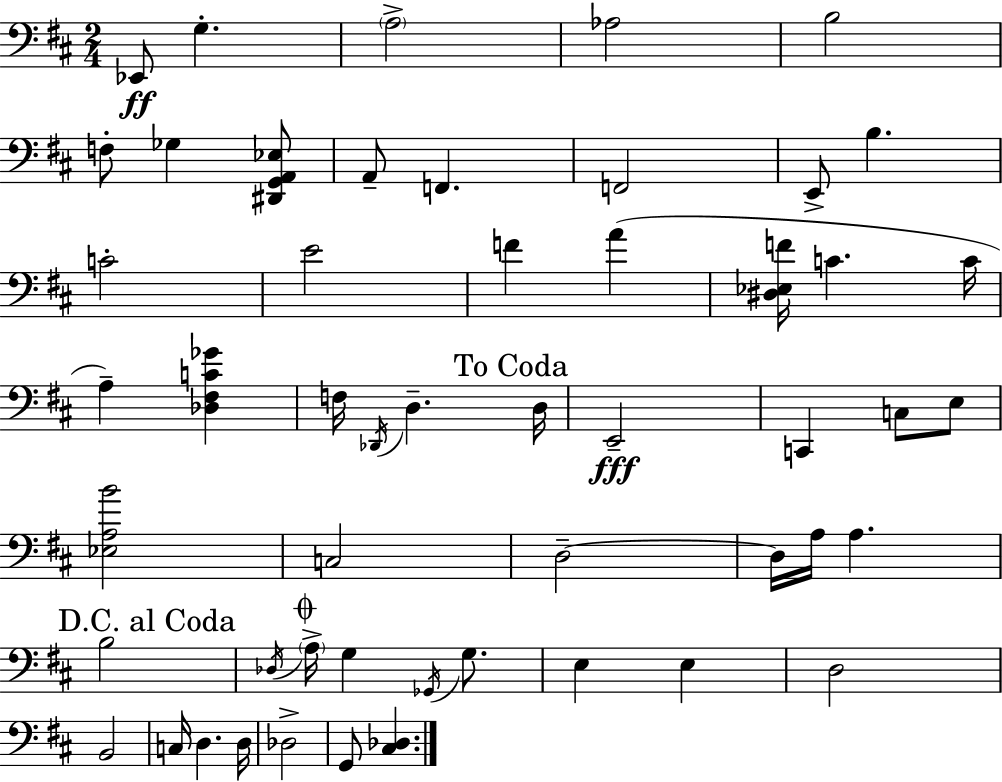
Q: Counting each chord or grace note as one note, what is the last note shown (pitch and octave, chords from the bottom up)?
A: [C#3,Db3]